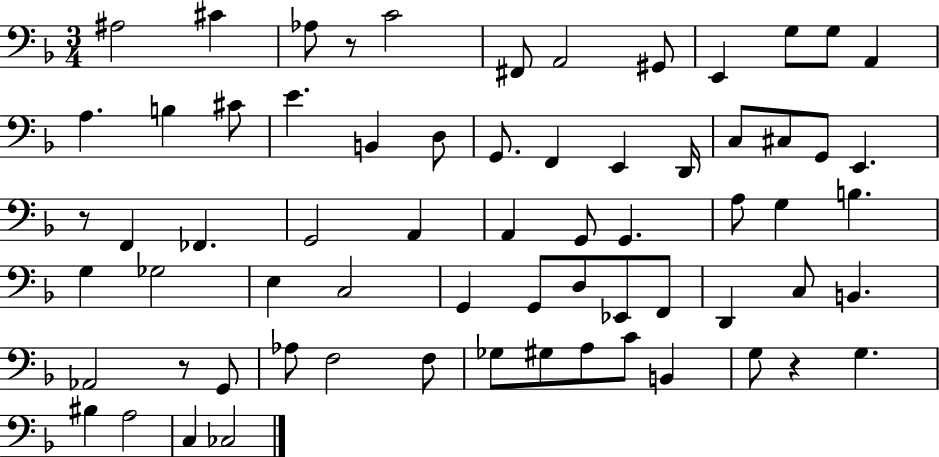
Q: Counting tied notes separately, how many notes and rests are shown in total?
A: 67